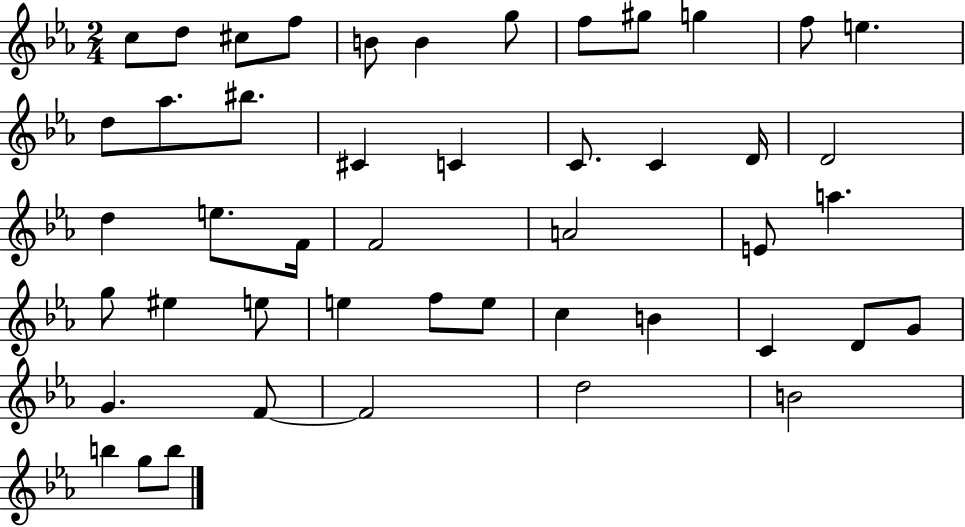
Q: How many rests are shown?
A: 0